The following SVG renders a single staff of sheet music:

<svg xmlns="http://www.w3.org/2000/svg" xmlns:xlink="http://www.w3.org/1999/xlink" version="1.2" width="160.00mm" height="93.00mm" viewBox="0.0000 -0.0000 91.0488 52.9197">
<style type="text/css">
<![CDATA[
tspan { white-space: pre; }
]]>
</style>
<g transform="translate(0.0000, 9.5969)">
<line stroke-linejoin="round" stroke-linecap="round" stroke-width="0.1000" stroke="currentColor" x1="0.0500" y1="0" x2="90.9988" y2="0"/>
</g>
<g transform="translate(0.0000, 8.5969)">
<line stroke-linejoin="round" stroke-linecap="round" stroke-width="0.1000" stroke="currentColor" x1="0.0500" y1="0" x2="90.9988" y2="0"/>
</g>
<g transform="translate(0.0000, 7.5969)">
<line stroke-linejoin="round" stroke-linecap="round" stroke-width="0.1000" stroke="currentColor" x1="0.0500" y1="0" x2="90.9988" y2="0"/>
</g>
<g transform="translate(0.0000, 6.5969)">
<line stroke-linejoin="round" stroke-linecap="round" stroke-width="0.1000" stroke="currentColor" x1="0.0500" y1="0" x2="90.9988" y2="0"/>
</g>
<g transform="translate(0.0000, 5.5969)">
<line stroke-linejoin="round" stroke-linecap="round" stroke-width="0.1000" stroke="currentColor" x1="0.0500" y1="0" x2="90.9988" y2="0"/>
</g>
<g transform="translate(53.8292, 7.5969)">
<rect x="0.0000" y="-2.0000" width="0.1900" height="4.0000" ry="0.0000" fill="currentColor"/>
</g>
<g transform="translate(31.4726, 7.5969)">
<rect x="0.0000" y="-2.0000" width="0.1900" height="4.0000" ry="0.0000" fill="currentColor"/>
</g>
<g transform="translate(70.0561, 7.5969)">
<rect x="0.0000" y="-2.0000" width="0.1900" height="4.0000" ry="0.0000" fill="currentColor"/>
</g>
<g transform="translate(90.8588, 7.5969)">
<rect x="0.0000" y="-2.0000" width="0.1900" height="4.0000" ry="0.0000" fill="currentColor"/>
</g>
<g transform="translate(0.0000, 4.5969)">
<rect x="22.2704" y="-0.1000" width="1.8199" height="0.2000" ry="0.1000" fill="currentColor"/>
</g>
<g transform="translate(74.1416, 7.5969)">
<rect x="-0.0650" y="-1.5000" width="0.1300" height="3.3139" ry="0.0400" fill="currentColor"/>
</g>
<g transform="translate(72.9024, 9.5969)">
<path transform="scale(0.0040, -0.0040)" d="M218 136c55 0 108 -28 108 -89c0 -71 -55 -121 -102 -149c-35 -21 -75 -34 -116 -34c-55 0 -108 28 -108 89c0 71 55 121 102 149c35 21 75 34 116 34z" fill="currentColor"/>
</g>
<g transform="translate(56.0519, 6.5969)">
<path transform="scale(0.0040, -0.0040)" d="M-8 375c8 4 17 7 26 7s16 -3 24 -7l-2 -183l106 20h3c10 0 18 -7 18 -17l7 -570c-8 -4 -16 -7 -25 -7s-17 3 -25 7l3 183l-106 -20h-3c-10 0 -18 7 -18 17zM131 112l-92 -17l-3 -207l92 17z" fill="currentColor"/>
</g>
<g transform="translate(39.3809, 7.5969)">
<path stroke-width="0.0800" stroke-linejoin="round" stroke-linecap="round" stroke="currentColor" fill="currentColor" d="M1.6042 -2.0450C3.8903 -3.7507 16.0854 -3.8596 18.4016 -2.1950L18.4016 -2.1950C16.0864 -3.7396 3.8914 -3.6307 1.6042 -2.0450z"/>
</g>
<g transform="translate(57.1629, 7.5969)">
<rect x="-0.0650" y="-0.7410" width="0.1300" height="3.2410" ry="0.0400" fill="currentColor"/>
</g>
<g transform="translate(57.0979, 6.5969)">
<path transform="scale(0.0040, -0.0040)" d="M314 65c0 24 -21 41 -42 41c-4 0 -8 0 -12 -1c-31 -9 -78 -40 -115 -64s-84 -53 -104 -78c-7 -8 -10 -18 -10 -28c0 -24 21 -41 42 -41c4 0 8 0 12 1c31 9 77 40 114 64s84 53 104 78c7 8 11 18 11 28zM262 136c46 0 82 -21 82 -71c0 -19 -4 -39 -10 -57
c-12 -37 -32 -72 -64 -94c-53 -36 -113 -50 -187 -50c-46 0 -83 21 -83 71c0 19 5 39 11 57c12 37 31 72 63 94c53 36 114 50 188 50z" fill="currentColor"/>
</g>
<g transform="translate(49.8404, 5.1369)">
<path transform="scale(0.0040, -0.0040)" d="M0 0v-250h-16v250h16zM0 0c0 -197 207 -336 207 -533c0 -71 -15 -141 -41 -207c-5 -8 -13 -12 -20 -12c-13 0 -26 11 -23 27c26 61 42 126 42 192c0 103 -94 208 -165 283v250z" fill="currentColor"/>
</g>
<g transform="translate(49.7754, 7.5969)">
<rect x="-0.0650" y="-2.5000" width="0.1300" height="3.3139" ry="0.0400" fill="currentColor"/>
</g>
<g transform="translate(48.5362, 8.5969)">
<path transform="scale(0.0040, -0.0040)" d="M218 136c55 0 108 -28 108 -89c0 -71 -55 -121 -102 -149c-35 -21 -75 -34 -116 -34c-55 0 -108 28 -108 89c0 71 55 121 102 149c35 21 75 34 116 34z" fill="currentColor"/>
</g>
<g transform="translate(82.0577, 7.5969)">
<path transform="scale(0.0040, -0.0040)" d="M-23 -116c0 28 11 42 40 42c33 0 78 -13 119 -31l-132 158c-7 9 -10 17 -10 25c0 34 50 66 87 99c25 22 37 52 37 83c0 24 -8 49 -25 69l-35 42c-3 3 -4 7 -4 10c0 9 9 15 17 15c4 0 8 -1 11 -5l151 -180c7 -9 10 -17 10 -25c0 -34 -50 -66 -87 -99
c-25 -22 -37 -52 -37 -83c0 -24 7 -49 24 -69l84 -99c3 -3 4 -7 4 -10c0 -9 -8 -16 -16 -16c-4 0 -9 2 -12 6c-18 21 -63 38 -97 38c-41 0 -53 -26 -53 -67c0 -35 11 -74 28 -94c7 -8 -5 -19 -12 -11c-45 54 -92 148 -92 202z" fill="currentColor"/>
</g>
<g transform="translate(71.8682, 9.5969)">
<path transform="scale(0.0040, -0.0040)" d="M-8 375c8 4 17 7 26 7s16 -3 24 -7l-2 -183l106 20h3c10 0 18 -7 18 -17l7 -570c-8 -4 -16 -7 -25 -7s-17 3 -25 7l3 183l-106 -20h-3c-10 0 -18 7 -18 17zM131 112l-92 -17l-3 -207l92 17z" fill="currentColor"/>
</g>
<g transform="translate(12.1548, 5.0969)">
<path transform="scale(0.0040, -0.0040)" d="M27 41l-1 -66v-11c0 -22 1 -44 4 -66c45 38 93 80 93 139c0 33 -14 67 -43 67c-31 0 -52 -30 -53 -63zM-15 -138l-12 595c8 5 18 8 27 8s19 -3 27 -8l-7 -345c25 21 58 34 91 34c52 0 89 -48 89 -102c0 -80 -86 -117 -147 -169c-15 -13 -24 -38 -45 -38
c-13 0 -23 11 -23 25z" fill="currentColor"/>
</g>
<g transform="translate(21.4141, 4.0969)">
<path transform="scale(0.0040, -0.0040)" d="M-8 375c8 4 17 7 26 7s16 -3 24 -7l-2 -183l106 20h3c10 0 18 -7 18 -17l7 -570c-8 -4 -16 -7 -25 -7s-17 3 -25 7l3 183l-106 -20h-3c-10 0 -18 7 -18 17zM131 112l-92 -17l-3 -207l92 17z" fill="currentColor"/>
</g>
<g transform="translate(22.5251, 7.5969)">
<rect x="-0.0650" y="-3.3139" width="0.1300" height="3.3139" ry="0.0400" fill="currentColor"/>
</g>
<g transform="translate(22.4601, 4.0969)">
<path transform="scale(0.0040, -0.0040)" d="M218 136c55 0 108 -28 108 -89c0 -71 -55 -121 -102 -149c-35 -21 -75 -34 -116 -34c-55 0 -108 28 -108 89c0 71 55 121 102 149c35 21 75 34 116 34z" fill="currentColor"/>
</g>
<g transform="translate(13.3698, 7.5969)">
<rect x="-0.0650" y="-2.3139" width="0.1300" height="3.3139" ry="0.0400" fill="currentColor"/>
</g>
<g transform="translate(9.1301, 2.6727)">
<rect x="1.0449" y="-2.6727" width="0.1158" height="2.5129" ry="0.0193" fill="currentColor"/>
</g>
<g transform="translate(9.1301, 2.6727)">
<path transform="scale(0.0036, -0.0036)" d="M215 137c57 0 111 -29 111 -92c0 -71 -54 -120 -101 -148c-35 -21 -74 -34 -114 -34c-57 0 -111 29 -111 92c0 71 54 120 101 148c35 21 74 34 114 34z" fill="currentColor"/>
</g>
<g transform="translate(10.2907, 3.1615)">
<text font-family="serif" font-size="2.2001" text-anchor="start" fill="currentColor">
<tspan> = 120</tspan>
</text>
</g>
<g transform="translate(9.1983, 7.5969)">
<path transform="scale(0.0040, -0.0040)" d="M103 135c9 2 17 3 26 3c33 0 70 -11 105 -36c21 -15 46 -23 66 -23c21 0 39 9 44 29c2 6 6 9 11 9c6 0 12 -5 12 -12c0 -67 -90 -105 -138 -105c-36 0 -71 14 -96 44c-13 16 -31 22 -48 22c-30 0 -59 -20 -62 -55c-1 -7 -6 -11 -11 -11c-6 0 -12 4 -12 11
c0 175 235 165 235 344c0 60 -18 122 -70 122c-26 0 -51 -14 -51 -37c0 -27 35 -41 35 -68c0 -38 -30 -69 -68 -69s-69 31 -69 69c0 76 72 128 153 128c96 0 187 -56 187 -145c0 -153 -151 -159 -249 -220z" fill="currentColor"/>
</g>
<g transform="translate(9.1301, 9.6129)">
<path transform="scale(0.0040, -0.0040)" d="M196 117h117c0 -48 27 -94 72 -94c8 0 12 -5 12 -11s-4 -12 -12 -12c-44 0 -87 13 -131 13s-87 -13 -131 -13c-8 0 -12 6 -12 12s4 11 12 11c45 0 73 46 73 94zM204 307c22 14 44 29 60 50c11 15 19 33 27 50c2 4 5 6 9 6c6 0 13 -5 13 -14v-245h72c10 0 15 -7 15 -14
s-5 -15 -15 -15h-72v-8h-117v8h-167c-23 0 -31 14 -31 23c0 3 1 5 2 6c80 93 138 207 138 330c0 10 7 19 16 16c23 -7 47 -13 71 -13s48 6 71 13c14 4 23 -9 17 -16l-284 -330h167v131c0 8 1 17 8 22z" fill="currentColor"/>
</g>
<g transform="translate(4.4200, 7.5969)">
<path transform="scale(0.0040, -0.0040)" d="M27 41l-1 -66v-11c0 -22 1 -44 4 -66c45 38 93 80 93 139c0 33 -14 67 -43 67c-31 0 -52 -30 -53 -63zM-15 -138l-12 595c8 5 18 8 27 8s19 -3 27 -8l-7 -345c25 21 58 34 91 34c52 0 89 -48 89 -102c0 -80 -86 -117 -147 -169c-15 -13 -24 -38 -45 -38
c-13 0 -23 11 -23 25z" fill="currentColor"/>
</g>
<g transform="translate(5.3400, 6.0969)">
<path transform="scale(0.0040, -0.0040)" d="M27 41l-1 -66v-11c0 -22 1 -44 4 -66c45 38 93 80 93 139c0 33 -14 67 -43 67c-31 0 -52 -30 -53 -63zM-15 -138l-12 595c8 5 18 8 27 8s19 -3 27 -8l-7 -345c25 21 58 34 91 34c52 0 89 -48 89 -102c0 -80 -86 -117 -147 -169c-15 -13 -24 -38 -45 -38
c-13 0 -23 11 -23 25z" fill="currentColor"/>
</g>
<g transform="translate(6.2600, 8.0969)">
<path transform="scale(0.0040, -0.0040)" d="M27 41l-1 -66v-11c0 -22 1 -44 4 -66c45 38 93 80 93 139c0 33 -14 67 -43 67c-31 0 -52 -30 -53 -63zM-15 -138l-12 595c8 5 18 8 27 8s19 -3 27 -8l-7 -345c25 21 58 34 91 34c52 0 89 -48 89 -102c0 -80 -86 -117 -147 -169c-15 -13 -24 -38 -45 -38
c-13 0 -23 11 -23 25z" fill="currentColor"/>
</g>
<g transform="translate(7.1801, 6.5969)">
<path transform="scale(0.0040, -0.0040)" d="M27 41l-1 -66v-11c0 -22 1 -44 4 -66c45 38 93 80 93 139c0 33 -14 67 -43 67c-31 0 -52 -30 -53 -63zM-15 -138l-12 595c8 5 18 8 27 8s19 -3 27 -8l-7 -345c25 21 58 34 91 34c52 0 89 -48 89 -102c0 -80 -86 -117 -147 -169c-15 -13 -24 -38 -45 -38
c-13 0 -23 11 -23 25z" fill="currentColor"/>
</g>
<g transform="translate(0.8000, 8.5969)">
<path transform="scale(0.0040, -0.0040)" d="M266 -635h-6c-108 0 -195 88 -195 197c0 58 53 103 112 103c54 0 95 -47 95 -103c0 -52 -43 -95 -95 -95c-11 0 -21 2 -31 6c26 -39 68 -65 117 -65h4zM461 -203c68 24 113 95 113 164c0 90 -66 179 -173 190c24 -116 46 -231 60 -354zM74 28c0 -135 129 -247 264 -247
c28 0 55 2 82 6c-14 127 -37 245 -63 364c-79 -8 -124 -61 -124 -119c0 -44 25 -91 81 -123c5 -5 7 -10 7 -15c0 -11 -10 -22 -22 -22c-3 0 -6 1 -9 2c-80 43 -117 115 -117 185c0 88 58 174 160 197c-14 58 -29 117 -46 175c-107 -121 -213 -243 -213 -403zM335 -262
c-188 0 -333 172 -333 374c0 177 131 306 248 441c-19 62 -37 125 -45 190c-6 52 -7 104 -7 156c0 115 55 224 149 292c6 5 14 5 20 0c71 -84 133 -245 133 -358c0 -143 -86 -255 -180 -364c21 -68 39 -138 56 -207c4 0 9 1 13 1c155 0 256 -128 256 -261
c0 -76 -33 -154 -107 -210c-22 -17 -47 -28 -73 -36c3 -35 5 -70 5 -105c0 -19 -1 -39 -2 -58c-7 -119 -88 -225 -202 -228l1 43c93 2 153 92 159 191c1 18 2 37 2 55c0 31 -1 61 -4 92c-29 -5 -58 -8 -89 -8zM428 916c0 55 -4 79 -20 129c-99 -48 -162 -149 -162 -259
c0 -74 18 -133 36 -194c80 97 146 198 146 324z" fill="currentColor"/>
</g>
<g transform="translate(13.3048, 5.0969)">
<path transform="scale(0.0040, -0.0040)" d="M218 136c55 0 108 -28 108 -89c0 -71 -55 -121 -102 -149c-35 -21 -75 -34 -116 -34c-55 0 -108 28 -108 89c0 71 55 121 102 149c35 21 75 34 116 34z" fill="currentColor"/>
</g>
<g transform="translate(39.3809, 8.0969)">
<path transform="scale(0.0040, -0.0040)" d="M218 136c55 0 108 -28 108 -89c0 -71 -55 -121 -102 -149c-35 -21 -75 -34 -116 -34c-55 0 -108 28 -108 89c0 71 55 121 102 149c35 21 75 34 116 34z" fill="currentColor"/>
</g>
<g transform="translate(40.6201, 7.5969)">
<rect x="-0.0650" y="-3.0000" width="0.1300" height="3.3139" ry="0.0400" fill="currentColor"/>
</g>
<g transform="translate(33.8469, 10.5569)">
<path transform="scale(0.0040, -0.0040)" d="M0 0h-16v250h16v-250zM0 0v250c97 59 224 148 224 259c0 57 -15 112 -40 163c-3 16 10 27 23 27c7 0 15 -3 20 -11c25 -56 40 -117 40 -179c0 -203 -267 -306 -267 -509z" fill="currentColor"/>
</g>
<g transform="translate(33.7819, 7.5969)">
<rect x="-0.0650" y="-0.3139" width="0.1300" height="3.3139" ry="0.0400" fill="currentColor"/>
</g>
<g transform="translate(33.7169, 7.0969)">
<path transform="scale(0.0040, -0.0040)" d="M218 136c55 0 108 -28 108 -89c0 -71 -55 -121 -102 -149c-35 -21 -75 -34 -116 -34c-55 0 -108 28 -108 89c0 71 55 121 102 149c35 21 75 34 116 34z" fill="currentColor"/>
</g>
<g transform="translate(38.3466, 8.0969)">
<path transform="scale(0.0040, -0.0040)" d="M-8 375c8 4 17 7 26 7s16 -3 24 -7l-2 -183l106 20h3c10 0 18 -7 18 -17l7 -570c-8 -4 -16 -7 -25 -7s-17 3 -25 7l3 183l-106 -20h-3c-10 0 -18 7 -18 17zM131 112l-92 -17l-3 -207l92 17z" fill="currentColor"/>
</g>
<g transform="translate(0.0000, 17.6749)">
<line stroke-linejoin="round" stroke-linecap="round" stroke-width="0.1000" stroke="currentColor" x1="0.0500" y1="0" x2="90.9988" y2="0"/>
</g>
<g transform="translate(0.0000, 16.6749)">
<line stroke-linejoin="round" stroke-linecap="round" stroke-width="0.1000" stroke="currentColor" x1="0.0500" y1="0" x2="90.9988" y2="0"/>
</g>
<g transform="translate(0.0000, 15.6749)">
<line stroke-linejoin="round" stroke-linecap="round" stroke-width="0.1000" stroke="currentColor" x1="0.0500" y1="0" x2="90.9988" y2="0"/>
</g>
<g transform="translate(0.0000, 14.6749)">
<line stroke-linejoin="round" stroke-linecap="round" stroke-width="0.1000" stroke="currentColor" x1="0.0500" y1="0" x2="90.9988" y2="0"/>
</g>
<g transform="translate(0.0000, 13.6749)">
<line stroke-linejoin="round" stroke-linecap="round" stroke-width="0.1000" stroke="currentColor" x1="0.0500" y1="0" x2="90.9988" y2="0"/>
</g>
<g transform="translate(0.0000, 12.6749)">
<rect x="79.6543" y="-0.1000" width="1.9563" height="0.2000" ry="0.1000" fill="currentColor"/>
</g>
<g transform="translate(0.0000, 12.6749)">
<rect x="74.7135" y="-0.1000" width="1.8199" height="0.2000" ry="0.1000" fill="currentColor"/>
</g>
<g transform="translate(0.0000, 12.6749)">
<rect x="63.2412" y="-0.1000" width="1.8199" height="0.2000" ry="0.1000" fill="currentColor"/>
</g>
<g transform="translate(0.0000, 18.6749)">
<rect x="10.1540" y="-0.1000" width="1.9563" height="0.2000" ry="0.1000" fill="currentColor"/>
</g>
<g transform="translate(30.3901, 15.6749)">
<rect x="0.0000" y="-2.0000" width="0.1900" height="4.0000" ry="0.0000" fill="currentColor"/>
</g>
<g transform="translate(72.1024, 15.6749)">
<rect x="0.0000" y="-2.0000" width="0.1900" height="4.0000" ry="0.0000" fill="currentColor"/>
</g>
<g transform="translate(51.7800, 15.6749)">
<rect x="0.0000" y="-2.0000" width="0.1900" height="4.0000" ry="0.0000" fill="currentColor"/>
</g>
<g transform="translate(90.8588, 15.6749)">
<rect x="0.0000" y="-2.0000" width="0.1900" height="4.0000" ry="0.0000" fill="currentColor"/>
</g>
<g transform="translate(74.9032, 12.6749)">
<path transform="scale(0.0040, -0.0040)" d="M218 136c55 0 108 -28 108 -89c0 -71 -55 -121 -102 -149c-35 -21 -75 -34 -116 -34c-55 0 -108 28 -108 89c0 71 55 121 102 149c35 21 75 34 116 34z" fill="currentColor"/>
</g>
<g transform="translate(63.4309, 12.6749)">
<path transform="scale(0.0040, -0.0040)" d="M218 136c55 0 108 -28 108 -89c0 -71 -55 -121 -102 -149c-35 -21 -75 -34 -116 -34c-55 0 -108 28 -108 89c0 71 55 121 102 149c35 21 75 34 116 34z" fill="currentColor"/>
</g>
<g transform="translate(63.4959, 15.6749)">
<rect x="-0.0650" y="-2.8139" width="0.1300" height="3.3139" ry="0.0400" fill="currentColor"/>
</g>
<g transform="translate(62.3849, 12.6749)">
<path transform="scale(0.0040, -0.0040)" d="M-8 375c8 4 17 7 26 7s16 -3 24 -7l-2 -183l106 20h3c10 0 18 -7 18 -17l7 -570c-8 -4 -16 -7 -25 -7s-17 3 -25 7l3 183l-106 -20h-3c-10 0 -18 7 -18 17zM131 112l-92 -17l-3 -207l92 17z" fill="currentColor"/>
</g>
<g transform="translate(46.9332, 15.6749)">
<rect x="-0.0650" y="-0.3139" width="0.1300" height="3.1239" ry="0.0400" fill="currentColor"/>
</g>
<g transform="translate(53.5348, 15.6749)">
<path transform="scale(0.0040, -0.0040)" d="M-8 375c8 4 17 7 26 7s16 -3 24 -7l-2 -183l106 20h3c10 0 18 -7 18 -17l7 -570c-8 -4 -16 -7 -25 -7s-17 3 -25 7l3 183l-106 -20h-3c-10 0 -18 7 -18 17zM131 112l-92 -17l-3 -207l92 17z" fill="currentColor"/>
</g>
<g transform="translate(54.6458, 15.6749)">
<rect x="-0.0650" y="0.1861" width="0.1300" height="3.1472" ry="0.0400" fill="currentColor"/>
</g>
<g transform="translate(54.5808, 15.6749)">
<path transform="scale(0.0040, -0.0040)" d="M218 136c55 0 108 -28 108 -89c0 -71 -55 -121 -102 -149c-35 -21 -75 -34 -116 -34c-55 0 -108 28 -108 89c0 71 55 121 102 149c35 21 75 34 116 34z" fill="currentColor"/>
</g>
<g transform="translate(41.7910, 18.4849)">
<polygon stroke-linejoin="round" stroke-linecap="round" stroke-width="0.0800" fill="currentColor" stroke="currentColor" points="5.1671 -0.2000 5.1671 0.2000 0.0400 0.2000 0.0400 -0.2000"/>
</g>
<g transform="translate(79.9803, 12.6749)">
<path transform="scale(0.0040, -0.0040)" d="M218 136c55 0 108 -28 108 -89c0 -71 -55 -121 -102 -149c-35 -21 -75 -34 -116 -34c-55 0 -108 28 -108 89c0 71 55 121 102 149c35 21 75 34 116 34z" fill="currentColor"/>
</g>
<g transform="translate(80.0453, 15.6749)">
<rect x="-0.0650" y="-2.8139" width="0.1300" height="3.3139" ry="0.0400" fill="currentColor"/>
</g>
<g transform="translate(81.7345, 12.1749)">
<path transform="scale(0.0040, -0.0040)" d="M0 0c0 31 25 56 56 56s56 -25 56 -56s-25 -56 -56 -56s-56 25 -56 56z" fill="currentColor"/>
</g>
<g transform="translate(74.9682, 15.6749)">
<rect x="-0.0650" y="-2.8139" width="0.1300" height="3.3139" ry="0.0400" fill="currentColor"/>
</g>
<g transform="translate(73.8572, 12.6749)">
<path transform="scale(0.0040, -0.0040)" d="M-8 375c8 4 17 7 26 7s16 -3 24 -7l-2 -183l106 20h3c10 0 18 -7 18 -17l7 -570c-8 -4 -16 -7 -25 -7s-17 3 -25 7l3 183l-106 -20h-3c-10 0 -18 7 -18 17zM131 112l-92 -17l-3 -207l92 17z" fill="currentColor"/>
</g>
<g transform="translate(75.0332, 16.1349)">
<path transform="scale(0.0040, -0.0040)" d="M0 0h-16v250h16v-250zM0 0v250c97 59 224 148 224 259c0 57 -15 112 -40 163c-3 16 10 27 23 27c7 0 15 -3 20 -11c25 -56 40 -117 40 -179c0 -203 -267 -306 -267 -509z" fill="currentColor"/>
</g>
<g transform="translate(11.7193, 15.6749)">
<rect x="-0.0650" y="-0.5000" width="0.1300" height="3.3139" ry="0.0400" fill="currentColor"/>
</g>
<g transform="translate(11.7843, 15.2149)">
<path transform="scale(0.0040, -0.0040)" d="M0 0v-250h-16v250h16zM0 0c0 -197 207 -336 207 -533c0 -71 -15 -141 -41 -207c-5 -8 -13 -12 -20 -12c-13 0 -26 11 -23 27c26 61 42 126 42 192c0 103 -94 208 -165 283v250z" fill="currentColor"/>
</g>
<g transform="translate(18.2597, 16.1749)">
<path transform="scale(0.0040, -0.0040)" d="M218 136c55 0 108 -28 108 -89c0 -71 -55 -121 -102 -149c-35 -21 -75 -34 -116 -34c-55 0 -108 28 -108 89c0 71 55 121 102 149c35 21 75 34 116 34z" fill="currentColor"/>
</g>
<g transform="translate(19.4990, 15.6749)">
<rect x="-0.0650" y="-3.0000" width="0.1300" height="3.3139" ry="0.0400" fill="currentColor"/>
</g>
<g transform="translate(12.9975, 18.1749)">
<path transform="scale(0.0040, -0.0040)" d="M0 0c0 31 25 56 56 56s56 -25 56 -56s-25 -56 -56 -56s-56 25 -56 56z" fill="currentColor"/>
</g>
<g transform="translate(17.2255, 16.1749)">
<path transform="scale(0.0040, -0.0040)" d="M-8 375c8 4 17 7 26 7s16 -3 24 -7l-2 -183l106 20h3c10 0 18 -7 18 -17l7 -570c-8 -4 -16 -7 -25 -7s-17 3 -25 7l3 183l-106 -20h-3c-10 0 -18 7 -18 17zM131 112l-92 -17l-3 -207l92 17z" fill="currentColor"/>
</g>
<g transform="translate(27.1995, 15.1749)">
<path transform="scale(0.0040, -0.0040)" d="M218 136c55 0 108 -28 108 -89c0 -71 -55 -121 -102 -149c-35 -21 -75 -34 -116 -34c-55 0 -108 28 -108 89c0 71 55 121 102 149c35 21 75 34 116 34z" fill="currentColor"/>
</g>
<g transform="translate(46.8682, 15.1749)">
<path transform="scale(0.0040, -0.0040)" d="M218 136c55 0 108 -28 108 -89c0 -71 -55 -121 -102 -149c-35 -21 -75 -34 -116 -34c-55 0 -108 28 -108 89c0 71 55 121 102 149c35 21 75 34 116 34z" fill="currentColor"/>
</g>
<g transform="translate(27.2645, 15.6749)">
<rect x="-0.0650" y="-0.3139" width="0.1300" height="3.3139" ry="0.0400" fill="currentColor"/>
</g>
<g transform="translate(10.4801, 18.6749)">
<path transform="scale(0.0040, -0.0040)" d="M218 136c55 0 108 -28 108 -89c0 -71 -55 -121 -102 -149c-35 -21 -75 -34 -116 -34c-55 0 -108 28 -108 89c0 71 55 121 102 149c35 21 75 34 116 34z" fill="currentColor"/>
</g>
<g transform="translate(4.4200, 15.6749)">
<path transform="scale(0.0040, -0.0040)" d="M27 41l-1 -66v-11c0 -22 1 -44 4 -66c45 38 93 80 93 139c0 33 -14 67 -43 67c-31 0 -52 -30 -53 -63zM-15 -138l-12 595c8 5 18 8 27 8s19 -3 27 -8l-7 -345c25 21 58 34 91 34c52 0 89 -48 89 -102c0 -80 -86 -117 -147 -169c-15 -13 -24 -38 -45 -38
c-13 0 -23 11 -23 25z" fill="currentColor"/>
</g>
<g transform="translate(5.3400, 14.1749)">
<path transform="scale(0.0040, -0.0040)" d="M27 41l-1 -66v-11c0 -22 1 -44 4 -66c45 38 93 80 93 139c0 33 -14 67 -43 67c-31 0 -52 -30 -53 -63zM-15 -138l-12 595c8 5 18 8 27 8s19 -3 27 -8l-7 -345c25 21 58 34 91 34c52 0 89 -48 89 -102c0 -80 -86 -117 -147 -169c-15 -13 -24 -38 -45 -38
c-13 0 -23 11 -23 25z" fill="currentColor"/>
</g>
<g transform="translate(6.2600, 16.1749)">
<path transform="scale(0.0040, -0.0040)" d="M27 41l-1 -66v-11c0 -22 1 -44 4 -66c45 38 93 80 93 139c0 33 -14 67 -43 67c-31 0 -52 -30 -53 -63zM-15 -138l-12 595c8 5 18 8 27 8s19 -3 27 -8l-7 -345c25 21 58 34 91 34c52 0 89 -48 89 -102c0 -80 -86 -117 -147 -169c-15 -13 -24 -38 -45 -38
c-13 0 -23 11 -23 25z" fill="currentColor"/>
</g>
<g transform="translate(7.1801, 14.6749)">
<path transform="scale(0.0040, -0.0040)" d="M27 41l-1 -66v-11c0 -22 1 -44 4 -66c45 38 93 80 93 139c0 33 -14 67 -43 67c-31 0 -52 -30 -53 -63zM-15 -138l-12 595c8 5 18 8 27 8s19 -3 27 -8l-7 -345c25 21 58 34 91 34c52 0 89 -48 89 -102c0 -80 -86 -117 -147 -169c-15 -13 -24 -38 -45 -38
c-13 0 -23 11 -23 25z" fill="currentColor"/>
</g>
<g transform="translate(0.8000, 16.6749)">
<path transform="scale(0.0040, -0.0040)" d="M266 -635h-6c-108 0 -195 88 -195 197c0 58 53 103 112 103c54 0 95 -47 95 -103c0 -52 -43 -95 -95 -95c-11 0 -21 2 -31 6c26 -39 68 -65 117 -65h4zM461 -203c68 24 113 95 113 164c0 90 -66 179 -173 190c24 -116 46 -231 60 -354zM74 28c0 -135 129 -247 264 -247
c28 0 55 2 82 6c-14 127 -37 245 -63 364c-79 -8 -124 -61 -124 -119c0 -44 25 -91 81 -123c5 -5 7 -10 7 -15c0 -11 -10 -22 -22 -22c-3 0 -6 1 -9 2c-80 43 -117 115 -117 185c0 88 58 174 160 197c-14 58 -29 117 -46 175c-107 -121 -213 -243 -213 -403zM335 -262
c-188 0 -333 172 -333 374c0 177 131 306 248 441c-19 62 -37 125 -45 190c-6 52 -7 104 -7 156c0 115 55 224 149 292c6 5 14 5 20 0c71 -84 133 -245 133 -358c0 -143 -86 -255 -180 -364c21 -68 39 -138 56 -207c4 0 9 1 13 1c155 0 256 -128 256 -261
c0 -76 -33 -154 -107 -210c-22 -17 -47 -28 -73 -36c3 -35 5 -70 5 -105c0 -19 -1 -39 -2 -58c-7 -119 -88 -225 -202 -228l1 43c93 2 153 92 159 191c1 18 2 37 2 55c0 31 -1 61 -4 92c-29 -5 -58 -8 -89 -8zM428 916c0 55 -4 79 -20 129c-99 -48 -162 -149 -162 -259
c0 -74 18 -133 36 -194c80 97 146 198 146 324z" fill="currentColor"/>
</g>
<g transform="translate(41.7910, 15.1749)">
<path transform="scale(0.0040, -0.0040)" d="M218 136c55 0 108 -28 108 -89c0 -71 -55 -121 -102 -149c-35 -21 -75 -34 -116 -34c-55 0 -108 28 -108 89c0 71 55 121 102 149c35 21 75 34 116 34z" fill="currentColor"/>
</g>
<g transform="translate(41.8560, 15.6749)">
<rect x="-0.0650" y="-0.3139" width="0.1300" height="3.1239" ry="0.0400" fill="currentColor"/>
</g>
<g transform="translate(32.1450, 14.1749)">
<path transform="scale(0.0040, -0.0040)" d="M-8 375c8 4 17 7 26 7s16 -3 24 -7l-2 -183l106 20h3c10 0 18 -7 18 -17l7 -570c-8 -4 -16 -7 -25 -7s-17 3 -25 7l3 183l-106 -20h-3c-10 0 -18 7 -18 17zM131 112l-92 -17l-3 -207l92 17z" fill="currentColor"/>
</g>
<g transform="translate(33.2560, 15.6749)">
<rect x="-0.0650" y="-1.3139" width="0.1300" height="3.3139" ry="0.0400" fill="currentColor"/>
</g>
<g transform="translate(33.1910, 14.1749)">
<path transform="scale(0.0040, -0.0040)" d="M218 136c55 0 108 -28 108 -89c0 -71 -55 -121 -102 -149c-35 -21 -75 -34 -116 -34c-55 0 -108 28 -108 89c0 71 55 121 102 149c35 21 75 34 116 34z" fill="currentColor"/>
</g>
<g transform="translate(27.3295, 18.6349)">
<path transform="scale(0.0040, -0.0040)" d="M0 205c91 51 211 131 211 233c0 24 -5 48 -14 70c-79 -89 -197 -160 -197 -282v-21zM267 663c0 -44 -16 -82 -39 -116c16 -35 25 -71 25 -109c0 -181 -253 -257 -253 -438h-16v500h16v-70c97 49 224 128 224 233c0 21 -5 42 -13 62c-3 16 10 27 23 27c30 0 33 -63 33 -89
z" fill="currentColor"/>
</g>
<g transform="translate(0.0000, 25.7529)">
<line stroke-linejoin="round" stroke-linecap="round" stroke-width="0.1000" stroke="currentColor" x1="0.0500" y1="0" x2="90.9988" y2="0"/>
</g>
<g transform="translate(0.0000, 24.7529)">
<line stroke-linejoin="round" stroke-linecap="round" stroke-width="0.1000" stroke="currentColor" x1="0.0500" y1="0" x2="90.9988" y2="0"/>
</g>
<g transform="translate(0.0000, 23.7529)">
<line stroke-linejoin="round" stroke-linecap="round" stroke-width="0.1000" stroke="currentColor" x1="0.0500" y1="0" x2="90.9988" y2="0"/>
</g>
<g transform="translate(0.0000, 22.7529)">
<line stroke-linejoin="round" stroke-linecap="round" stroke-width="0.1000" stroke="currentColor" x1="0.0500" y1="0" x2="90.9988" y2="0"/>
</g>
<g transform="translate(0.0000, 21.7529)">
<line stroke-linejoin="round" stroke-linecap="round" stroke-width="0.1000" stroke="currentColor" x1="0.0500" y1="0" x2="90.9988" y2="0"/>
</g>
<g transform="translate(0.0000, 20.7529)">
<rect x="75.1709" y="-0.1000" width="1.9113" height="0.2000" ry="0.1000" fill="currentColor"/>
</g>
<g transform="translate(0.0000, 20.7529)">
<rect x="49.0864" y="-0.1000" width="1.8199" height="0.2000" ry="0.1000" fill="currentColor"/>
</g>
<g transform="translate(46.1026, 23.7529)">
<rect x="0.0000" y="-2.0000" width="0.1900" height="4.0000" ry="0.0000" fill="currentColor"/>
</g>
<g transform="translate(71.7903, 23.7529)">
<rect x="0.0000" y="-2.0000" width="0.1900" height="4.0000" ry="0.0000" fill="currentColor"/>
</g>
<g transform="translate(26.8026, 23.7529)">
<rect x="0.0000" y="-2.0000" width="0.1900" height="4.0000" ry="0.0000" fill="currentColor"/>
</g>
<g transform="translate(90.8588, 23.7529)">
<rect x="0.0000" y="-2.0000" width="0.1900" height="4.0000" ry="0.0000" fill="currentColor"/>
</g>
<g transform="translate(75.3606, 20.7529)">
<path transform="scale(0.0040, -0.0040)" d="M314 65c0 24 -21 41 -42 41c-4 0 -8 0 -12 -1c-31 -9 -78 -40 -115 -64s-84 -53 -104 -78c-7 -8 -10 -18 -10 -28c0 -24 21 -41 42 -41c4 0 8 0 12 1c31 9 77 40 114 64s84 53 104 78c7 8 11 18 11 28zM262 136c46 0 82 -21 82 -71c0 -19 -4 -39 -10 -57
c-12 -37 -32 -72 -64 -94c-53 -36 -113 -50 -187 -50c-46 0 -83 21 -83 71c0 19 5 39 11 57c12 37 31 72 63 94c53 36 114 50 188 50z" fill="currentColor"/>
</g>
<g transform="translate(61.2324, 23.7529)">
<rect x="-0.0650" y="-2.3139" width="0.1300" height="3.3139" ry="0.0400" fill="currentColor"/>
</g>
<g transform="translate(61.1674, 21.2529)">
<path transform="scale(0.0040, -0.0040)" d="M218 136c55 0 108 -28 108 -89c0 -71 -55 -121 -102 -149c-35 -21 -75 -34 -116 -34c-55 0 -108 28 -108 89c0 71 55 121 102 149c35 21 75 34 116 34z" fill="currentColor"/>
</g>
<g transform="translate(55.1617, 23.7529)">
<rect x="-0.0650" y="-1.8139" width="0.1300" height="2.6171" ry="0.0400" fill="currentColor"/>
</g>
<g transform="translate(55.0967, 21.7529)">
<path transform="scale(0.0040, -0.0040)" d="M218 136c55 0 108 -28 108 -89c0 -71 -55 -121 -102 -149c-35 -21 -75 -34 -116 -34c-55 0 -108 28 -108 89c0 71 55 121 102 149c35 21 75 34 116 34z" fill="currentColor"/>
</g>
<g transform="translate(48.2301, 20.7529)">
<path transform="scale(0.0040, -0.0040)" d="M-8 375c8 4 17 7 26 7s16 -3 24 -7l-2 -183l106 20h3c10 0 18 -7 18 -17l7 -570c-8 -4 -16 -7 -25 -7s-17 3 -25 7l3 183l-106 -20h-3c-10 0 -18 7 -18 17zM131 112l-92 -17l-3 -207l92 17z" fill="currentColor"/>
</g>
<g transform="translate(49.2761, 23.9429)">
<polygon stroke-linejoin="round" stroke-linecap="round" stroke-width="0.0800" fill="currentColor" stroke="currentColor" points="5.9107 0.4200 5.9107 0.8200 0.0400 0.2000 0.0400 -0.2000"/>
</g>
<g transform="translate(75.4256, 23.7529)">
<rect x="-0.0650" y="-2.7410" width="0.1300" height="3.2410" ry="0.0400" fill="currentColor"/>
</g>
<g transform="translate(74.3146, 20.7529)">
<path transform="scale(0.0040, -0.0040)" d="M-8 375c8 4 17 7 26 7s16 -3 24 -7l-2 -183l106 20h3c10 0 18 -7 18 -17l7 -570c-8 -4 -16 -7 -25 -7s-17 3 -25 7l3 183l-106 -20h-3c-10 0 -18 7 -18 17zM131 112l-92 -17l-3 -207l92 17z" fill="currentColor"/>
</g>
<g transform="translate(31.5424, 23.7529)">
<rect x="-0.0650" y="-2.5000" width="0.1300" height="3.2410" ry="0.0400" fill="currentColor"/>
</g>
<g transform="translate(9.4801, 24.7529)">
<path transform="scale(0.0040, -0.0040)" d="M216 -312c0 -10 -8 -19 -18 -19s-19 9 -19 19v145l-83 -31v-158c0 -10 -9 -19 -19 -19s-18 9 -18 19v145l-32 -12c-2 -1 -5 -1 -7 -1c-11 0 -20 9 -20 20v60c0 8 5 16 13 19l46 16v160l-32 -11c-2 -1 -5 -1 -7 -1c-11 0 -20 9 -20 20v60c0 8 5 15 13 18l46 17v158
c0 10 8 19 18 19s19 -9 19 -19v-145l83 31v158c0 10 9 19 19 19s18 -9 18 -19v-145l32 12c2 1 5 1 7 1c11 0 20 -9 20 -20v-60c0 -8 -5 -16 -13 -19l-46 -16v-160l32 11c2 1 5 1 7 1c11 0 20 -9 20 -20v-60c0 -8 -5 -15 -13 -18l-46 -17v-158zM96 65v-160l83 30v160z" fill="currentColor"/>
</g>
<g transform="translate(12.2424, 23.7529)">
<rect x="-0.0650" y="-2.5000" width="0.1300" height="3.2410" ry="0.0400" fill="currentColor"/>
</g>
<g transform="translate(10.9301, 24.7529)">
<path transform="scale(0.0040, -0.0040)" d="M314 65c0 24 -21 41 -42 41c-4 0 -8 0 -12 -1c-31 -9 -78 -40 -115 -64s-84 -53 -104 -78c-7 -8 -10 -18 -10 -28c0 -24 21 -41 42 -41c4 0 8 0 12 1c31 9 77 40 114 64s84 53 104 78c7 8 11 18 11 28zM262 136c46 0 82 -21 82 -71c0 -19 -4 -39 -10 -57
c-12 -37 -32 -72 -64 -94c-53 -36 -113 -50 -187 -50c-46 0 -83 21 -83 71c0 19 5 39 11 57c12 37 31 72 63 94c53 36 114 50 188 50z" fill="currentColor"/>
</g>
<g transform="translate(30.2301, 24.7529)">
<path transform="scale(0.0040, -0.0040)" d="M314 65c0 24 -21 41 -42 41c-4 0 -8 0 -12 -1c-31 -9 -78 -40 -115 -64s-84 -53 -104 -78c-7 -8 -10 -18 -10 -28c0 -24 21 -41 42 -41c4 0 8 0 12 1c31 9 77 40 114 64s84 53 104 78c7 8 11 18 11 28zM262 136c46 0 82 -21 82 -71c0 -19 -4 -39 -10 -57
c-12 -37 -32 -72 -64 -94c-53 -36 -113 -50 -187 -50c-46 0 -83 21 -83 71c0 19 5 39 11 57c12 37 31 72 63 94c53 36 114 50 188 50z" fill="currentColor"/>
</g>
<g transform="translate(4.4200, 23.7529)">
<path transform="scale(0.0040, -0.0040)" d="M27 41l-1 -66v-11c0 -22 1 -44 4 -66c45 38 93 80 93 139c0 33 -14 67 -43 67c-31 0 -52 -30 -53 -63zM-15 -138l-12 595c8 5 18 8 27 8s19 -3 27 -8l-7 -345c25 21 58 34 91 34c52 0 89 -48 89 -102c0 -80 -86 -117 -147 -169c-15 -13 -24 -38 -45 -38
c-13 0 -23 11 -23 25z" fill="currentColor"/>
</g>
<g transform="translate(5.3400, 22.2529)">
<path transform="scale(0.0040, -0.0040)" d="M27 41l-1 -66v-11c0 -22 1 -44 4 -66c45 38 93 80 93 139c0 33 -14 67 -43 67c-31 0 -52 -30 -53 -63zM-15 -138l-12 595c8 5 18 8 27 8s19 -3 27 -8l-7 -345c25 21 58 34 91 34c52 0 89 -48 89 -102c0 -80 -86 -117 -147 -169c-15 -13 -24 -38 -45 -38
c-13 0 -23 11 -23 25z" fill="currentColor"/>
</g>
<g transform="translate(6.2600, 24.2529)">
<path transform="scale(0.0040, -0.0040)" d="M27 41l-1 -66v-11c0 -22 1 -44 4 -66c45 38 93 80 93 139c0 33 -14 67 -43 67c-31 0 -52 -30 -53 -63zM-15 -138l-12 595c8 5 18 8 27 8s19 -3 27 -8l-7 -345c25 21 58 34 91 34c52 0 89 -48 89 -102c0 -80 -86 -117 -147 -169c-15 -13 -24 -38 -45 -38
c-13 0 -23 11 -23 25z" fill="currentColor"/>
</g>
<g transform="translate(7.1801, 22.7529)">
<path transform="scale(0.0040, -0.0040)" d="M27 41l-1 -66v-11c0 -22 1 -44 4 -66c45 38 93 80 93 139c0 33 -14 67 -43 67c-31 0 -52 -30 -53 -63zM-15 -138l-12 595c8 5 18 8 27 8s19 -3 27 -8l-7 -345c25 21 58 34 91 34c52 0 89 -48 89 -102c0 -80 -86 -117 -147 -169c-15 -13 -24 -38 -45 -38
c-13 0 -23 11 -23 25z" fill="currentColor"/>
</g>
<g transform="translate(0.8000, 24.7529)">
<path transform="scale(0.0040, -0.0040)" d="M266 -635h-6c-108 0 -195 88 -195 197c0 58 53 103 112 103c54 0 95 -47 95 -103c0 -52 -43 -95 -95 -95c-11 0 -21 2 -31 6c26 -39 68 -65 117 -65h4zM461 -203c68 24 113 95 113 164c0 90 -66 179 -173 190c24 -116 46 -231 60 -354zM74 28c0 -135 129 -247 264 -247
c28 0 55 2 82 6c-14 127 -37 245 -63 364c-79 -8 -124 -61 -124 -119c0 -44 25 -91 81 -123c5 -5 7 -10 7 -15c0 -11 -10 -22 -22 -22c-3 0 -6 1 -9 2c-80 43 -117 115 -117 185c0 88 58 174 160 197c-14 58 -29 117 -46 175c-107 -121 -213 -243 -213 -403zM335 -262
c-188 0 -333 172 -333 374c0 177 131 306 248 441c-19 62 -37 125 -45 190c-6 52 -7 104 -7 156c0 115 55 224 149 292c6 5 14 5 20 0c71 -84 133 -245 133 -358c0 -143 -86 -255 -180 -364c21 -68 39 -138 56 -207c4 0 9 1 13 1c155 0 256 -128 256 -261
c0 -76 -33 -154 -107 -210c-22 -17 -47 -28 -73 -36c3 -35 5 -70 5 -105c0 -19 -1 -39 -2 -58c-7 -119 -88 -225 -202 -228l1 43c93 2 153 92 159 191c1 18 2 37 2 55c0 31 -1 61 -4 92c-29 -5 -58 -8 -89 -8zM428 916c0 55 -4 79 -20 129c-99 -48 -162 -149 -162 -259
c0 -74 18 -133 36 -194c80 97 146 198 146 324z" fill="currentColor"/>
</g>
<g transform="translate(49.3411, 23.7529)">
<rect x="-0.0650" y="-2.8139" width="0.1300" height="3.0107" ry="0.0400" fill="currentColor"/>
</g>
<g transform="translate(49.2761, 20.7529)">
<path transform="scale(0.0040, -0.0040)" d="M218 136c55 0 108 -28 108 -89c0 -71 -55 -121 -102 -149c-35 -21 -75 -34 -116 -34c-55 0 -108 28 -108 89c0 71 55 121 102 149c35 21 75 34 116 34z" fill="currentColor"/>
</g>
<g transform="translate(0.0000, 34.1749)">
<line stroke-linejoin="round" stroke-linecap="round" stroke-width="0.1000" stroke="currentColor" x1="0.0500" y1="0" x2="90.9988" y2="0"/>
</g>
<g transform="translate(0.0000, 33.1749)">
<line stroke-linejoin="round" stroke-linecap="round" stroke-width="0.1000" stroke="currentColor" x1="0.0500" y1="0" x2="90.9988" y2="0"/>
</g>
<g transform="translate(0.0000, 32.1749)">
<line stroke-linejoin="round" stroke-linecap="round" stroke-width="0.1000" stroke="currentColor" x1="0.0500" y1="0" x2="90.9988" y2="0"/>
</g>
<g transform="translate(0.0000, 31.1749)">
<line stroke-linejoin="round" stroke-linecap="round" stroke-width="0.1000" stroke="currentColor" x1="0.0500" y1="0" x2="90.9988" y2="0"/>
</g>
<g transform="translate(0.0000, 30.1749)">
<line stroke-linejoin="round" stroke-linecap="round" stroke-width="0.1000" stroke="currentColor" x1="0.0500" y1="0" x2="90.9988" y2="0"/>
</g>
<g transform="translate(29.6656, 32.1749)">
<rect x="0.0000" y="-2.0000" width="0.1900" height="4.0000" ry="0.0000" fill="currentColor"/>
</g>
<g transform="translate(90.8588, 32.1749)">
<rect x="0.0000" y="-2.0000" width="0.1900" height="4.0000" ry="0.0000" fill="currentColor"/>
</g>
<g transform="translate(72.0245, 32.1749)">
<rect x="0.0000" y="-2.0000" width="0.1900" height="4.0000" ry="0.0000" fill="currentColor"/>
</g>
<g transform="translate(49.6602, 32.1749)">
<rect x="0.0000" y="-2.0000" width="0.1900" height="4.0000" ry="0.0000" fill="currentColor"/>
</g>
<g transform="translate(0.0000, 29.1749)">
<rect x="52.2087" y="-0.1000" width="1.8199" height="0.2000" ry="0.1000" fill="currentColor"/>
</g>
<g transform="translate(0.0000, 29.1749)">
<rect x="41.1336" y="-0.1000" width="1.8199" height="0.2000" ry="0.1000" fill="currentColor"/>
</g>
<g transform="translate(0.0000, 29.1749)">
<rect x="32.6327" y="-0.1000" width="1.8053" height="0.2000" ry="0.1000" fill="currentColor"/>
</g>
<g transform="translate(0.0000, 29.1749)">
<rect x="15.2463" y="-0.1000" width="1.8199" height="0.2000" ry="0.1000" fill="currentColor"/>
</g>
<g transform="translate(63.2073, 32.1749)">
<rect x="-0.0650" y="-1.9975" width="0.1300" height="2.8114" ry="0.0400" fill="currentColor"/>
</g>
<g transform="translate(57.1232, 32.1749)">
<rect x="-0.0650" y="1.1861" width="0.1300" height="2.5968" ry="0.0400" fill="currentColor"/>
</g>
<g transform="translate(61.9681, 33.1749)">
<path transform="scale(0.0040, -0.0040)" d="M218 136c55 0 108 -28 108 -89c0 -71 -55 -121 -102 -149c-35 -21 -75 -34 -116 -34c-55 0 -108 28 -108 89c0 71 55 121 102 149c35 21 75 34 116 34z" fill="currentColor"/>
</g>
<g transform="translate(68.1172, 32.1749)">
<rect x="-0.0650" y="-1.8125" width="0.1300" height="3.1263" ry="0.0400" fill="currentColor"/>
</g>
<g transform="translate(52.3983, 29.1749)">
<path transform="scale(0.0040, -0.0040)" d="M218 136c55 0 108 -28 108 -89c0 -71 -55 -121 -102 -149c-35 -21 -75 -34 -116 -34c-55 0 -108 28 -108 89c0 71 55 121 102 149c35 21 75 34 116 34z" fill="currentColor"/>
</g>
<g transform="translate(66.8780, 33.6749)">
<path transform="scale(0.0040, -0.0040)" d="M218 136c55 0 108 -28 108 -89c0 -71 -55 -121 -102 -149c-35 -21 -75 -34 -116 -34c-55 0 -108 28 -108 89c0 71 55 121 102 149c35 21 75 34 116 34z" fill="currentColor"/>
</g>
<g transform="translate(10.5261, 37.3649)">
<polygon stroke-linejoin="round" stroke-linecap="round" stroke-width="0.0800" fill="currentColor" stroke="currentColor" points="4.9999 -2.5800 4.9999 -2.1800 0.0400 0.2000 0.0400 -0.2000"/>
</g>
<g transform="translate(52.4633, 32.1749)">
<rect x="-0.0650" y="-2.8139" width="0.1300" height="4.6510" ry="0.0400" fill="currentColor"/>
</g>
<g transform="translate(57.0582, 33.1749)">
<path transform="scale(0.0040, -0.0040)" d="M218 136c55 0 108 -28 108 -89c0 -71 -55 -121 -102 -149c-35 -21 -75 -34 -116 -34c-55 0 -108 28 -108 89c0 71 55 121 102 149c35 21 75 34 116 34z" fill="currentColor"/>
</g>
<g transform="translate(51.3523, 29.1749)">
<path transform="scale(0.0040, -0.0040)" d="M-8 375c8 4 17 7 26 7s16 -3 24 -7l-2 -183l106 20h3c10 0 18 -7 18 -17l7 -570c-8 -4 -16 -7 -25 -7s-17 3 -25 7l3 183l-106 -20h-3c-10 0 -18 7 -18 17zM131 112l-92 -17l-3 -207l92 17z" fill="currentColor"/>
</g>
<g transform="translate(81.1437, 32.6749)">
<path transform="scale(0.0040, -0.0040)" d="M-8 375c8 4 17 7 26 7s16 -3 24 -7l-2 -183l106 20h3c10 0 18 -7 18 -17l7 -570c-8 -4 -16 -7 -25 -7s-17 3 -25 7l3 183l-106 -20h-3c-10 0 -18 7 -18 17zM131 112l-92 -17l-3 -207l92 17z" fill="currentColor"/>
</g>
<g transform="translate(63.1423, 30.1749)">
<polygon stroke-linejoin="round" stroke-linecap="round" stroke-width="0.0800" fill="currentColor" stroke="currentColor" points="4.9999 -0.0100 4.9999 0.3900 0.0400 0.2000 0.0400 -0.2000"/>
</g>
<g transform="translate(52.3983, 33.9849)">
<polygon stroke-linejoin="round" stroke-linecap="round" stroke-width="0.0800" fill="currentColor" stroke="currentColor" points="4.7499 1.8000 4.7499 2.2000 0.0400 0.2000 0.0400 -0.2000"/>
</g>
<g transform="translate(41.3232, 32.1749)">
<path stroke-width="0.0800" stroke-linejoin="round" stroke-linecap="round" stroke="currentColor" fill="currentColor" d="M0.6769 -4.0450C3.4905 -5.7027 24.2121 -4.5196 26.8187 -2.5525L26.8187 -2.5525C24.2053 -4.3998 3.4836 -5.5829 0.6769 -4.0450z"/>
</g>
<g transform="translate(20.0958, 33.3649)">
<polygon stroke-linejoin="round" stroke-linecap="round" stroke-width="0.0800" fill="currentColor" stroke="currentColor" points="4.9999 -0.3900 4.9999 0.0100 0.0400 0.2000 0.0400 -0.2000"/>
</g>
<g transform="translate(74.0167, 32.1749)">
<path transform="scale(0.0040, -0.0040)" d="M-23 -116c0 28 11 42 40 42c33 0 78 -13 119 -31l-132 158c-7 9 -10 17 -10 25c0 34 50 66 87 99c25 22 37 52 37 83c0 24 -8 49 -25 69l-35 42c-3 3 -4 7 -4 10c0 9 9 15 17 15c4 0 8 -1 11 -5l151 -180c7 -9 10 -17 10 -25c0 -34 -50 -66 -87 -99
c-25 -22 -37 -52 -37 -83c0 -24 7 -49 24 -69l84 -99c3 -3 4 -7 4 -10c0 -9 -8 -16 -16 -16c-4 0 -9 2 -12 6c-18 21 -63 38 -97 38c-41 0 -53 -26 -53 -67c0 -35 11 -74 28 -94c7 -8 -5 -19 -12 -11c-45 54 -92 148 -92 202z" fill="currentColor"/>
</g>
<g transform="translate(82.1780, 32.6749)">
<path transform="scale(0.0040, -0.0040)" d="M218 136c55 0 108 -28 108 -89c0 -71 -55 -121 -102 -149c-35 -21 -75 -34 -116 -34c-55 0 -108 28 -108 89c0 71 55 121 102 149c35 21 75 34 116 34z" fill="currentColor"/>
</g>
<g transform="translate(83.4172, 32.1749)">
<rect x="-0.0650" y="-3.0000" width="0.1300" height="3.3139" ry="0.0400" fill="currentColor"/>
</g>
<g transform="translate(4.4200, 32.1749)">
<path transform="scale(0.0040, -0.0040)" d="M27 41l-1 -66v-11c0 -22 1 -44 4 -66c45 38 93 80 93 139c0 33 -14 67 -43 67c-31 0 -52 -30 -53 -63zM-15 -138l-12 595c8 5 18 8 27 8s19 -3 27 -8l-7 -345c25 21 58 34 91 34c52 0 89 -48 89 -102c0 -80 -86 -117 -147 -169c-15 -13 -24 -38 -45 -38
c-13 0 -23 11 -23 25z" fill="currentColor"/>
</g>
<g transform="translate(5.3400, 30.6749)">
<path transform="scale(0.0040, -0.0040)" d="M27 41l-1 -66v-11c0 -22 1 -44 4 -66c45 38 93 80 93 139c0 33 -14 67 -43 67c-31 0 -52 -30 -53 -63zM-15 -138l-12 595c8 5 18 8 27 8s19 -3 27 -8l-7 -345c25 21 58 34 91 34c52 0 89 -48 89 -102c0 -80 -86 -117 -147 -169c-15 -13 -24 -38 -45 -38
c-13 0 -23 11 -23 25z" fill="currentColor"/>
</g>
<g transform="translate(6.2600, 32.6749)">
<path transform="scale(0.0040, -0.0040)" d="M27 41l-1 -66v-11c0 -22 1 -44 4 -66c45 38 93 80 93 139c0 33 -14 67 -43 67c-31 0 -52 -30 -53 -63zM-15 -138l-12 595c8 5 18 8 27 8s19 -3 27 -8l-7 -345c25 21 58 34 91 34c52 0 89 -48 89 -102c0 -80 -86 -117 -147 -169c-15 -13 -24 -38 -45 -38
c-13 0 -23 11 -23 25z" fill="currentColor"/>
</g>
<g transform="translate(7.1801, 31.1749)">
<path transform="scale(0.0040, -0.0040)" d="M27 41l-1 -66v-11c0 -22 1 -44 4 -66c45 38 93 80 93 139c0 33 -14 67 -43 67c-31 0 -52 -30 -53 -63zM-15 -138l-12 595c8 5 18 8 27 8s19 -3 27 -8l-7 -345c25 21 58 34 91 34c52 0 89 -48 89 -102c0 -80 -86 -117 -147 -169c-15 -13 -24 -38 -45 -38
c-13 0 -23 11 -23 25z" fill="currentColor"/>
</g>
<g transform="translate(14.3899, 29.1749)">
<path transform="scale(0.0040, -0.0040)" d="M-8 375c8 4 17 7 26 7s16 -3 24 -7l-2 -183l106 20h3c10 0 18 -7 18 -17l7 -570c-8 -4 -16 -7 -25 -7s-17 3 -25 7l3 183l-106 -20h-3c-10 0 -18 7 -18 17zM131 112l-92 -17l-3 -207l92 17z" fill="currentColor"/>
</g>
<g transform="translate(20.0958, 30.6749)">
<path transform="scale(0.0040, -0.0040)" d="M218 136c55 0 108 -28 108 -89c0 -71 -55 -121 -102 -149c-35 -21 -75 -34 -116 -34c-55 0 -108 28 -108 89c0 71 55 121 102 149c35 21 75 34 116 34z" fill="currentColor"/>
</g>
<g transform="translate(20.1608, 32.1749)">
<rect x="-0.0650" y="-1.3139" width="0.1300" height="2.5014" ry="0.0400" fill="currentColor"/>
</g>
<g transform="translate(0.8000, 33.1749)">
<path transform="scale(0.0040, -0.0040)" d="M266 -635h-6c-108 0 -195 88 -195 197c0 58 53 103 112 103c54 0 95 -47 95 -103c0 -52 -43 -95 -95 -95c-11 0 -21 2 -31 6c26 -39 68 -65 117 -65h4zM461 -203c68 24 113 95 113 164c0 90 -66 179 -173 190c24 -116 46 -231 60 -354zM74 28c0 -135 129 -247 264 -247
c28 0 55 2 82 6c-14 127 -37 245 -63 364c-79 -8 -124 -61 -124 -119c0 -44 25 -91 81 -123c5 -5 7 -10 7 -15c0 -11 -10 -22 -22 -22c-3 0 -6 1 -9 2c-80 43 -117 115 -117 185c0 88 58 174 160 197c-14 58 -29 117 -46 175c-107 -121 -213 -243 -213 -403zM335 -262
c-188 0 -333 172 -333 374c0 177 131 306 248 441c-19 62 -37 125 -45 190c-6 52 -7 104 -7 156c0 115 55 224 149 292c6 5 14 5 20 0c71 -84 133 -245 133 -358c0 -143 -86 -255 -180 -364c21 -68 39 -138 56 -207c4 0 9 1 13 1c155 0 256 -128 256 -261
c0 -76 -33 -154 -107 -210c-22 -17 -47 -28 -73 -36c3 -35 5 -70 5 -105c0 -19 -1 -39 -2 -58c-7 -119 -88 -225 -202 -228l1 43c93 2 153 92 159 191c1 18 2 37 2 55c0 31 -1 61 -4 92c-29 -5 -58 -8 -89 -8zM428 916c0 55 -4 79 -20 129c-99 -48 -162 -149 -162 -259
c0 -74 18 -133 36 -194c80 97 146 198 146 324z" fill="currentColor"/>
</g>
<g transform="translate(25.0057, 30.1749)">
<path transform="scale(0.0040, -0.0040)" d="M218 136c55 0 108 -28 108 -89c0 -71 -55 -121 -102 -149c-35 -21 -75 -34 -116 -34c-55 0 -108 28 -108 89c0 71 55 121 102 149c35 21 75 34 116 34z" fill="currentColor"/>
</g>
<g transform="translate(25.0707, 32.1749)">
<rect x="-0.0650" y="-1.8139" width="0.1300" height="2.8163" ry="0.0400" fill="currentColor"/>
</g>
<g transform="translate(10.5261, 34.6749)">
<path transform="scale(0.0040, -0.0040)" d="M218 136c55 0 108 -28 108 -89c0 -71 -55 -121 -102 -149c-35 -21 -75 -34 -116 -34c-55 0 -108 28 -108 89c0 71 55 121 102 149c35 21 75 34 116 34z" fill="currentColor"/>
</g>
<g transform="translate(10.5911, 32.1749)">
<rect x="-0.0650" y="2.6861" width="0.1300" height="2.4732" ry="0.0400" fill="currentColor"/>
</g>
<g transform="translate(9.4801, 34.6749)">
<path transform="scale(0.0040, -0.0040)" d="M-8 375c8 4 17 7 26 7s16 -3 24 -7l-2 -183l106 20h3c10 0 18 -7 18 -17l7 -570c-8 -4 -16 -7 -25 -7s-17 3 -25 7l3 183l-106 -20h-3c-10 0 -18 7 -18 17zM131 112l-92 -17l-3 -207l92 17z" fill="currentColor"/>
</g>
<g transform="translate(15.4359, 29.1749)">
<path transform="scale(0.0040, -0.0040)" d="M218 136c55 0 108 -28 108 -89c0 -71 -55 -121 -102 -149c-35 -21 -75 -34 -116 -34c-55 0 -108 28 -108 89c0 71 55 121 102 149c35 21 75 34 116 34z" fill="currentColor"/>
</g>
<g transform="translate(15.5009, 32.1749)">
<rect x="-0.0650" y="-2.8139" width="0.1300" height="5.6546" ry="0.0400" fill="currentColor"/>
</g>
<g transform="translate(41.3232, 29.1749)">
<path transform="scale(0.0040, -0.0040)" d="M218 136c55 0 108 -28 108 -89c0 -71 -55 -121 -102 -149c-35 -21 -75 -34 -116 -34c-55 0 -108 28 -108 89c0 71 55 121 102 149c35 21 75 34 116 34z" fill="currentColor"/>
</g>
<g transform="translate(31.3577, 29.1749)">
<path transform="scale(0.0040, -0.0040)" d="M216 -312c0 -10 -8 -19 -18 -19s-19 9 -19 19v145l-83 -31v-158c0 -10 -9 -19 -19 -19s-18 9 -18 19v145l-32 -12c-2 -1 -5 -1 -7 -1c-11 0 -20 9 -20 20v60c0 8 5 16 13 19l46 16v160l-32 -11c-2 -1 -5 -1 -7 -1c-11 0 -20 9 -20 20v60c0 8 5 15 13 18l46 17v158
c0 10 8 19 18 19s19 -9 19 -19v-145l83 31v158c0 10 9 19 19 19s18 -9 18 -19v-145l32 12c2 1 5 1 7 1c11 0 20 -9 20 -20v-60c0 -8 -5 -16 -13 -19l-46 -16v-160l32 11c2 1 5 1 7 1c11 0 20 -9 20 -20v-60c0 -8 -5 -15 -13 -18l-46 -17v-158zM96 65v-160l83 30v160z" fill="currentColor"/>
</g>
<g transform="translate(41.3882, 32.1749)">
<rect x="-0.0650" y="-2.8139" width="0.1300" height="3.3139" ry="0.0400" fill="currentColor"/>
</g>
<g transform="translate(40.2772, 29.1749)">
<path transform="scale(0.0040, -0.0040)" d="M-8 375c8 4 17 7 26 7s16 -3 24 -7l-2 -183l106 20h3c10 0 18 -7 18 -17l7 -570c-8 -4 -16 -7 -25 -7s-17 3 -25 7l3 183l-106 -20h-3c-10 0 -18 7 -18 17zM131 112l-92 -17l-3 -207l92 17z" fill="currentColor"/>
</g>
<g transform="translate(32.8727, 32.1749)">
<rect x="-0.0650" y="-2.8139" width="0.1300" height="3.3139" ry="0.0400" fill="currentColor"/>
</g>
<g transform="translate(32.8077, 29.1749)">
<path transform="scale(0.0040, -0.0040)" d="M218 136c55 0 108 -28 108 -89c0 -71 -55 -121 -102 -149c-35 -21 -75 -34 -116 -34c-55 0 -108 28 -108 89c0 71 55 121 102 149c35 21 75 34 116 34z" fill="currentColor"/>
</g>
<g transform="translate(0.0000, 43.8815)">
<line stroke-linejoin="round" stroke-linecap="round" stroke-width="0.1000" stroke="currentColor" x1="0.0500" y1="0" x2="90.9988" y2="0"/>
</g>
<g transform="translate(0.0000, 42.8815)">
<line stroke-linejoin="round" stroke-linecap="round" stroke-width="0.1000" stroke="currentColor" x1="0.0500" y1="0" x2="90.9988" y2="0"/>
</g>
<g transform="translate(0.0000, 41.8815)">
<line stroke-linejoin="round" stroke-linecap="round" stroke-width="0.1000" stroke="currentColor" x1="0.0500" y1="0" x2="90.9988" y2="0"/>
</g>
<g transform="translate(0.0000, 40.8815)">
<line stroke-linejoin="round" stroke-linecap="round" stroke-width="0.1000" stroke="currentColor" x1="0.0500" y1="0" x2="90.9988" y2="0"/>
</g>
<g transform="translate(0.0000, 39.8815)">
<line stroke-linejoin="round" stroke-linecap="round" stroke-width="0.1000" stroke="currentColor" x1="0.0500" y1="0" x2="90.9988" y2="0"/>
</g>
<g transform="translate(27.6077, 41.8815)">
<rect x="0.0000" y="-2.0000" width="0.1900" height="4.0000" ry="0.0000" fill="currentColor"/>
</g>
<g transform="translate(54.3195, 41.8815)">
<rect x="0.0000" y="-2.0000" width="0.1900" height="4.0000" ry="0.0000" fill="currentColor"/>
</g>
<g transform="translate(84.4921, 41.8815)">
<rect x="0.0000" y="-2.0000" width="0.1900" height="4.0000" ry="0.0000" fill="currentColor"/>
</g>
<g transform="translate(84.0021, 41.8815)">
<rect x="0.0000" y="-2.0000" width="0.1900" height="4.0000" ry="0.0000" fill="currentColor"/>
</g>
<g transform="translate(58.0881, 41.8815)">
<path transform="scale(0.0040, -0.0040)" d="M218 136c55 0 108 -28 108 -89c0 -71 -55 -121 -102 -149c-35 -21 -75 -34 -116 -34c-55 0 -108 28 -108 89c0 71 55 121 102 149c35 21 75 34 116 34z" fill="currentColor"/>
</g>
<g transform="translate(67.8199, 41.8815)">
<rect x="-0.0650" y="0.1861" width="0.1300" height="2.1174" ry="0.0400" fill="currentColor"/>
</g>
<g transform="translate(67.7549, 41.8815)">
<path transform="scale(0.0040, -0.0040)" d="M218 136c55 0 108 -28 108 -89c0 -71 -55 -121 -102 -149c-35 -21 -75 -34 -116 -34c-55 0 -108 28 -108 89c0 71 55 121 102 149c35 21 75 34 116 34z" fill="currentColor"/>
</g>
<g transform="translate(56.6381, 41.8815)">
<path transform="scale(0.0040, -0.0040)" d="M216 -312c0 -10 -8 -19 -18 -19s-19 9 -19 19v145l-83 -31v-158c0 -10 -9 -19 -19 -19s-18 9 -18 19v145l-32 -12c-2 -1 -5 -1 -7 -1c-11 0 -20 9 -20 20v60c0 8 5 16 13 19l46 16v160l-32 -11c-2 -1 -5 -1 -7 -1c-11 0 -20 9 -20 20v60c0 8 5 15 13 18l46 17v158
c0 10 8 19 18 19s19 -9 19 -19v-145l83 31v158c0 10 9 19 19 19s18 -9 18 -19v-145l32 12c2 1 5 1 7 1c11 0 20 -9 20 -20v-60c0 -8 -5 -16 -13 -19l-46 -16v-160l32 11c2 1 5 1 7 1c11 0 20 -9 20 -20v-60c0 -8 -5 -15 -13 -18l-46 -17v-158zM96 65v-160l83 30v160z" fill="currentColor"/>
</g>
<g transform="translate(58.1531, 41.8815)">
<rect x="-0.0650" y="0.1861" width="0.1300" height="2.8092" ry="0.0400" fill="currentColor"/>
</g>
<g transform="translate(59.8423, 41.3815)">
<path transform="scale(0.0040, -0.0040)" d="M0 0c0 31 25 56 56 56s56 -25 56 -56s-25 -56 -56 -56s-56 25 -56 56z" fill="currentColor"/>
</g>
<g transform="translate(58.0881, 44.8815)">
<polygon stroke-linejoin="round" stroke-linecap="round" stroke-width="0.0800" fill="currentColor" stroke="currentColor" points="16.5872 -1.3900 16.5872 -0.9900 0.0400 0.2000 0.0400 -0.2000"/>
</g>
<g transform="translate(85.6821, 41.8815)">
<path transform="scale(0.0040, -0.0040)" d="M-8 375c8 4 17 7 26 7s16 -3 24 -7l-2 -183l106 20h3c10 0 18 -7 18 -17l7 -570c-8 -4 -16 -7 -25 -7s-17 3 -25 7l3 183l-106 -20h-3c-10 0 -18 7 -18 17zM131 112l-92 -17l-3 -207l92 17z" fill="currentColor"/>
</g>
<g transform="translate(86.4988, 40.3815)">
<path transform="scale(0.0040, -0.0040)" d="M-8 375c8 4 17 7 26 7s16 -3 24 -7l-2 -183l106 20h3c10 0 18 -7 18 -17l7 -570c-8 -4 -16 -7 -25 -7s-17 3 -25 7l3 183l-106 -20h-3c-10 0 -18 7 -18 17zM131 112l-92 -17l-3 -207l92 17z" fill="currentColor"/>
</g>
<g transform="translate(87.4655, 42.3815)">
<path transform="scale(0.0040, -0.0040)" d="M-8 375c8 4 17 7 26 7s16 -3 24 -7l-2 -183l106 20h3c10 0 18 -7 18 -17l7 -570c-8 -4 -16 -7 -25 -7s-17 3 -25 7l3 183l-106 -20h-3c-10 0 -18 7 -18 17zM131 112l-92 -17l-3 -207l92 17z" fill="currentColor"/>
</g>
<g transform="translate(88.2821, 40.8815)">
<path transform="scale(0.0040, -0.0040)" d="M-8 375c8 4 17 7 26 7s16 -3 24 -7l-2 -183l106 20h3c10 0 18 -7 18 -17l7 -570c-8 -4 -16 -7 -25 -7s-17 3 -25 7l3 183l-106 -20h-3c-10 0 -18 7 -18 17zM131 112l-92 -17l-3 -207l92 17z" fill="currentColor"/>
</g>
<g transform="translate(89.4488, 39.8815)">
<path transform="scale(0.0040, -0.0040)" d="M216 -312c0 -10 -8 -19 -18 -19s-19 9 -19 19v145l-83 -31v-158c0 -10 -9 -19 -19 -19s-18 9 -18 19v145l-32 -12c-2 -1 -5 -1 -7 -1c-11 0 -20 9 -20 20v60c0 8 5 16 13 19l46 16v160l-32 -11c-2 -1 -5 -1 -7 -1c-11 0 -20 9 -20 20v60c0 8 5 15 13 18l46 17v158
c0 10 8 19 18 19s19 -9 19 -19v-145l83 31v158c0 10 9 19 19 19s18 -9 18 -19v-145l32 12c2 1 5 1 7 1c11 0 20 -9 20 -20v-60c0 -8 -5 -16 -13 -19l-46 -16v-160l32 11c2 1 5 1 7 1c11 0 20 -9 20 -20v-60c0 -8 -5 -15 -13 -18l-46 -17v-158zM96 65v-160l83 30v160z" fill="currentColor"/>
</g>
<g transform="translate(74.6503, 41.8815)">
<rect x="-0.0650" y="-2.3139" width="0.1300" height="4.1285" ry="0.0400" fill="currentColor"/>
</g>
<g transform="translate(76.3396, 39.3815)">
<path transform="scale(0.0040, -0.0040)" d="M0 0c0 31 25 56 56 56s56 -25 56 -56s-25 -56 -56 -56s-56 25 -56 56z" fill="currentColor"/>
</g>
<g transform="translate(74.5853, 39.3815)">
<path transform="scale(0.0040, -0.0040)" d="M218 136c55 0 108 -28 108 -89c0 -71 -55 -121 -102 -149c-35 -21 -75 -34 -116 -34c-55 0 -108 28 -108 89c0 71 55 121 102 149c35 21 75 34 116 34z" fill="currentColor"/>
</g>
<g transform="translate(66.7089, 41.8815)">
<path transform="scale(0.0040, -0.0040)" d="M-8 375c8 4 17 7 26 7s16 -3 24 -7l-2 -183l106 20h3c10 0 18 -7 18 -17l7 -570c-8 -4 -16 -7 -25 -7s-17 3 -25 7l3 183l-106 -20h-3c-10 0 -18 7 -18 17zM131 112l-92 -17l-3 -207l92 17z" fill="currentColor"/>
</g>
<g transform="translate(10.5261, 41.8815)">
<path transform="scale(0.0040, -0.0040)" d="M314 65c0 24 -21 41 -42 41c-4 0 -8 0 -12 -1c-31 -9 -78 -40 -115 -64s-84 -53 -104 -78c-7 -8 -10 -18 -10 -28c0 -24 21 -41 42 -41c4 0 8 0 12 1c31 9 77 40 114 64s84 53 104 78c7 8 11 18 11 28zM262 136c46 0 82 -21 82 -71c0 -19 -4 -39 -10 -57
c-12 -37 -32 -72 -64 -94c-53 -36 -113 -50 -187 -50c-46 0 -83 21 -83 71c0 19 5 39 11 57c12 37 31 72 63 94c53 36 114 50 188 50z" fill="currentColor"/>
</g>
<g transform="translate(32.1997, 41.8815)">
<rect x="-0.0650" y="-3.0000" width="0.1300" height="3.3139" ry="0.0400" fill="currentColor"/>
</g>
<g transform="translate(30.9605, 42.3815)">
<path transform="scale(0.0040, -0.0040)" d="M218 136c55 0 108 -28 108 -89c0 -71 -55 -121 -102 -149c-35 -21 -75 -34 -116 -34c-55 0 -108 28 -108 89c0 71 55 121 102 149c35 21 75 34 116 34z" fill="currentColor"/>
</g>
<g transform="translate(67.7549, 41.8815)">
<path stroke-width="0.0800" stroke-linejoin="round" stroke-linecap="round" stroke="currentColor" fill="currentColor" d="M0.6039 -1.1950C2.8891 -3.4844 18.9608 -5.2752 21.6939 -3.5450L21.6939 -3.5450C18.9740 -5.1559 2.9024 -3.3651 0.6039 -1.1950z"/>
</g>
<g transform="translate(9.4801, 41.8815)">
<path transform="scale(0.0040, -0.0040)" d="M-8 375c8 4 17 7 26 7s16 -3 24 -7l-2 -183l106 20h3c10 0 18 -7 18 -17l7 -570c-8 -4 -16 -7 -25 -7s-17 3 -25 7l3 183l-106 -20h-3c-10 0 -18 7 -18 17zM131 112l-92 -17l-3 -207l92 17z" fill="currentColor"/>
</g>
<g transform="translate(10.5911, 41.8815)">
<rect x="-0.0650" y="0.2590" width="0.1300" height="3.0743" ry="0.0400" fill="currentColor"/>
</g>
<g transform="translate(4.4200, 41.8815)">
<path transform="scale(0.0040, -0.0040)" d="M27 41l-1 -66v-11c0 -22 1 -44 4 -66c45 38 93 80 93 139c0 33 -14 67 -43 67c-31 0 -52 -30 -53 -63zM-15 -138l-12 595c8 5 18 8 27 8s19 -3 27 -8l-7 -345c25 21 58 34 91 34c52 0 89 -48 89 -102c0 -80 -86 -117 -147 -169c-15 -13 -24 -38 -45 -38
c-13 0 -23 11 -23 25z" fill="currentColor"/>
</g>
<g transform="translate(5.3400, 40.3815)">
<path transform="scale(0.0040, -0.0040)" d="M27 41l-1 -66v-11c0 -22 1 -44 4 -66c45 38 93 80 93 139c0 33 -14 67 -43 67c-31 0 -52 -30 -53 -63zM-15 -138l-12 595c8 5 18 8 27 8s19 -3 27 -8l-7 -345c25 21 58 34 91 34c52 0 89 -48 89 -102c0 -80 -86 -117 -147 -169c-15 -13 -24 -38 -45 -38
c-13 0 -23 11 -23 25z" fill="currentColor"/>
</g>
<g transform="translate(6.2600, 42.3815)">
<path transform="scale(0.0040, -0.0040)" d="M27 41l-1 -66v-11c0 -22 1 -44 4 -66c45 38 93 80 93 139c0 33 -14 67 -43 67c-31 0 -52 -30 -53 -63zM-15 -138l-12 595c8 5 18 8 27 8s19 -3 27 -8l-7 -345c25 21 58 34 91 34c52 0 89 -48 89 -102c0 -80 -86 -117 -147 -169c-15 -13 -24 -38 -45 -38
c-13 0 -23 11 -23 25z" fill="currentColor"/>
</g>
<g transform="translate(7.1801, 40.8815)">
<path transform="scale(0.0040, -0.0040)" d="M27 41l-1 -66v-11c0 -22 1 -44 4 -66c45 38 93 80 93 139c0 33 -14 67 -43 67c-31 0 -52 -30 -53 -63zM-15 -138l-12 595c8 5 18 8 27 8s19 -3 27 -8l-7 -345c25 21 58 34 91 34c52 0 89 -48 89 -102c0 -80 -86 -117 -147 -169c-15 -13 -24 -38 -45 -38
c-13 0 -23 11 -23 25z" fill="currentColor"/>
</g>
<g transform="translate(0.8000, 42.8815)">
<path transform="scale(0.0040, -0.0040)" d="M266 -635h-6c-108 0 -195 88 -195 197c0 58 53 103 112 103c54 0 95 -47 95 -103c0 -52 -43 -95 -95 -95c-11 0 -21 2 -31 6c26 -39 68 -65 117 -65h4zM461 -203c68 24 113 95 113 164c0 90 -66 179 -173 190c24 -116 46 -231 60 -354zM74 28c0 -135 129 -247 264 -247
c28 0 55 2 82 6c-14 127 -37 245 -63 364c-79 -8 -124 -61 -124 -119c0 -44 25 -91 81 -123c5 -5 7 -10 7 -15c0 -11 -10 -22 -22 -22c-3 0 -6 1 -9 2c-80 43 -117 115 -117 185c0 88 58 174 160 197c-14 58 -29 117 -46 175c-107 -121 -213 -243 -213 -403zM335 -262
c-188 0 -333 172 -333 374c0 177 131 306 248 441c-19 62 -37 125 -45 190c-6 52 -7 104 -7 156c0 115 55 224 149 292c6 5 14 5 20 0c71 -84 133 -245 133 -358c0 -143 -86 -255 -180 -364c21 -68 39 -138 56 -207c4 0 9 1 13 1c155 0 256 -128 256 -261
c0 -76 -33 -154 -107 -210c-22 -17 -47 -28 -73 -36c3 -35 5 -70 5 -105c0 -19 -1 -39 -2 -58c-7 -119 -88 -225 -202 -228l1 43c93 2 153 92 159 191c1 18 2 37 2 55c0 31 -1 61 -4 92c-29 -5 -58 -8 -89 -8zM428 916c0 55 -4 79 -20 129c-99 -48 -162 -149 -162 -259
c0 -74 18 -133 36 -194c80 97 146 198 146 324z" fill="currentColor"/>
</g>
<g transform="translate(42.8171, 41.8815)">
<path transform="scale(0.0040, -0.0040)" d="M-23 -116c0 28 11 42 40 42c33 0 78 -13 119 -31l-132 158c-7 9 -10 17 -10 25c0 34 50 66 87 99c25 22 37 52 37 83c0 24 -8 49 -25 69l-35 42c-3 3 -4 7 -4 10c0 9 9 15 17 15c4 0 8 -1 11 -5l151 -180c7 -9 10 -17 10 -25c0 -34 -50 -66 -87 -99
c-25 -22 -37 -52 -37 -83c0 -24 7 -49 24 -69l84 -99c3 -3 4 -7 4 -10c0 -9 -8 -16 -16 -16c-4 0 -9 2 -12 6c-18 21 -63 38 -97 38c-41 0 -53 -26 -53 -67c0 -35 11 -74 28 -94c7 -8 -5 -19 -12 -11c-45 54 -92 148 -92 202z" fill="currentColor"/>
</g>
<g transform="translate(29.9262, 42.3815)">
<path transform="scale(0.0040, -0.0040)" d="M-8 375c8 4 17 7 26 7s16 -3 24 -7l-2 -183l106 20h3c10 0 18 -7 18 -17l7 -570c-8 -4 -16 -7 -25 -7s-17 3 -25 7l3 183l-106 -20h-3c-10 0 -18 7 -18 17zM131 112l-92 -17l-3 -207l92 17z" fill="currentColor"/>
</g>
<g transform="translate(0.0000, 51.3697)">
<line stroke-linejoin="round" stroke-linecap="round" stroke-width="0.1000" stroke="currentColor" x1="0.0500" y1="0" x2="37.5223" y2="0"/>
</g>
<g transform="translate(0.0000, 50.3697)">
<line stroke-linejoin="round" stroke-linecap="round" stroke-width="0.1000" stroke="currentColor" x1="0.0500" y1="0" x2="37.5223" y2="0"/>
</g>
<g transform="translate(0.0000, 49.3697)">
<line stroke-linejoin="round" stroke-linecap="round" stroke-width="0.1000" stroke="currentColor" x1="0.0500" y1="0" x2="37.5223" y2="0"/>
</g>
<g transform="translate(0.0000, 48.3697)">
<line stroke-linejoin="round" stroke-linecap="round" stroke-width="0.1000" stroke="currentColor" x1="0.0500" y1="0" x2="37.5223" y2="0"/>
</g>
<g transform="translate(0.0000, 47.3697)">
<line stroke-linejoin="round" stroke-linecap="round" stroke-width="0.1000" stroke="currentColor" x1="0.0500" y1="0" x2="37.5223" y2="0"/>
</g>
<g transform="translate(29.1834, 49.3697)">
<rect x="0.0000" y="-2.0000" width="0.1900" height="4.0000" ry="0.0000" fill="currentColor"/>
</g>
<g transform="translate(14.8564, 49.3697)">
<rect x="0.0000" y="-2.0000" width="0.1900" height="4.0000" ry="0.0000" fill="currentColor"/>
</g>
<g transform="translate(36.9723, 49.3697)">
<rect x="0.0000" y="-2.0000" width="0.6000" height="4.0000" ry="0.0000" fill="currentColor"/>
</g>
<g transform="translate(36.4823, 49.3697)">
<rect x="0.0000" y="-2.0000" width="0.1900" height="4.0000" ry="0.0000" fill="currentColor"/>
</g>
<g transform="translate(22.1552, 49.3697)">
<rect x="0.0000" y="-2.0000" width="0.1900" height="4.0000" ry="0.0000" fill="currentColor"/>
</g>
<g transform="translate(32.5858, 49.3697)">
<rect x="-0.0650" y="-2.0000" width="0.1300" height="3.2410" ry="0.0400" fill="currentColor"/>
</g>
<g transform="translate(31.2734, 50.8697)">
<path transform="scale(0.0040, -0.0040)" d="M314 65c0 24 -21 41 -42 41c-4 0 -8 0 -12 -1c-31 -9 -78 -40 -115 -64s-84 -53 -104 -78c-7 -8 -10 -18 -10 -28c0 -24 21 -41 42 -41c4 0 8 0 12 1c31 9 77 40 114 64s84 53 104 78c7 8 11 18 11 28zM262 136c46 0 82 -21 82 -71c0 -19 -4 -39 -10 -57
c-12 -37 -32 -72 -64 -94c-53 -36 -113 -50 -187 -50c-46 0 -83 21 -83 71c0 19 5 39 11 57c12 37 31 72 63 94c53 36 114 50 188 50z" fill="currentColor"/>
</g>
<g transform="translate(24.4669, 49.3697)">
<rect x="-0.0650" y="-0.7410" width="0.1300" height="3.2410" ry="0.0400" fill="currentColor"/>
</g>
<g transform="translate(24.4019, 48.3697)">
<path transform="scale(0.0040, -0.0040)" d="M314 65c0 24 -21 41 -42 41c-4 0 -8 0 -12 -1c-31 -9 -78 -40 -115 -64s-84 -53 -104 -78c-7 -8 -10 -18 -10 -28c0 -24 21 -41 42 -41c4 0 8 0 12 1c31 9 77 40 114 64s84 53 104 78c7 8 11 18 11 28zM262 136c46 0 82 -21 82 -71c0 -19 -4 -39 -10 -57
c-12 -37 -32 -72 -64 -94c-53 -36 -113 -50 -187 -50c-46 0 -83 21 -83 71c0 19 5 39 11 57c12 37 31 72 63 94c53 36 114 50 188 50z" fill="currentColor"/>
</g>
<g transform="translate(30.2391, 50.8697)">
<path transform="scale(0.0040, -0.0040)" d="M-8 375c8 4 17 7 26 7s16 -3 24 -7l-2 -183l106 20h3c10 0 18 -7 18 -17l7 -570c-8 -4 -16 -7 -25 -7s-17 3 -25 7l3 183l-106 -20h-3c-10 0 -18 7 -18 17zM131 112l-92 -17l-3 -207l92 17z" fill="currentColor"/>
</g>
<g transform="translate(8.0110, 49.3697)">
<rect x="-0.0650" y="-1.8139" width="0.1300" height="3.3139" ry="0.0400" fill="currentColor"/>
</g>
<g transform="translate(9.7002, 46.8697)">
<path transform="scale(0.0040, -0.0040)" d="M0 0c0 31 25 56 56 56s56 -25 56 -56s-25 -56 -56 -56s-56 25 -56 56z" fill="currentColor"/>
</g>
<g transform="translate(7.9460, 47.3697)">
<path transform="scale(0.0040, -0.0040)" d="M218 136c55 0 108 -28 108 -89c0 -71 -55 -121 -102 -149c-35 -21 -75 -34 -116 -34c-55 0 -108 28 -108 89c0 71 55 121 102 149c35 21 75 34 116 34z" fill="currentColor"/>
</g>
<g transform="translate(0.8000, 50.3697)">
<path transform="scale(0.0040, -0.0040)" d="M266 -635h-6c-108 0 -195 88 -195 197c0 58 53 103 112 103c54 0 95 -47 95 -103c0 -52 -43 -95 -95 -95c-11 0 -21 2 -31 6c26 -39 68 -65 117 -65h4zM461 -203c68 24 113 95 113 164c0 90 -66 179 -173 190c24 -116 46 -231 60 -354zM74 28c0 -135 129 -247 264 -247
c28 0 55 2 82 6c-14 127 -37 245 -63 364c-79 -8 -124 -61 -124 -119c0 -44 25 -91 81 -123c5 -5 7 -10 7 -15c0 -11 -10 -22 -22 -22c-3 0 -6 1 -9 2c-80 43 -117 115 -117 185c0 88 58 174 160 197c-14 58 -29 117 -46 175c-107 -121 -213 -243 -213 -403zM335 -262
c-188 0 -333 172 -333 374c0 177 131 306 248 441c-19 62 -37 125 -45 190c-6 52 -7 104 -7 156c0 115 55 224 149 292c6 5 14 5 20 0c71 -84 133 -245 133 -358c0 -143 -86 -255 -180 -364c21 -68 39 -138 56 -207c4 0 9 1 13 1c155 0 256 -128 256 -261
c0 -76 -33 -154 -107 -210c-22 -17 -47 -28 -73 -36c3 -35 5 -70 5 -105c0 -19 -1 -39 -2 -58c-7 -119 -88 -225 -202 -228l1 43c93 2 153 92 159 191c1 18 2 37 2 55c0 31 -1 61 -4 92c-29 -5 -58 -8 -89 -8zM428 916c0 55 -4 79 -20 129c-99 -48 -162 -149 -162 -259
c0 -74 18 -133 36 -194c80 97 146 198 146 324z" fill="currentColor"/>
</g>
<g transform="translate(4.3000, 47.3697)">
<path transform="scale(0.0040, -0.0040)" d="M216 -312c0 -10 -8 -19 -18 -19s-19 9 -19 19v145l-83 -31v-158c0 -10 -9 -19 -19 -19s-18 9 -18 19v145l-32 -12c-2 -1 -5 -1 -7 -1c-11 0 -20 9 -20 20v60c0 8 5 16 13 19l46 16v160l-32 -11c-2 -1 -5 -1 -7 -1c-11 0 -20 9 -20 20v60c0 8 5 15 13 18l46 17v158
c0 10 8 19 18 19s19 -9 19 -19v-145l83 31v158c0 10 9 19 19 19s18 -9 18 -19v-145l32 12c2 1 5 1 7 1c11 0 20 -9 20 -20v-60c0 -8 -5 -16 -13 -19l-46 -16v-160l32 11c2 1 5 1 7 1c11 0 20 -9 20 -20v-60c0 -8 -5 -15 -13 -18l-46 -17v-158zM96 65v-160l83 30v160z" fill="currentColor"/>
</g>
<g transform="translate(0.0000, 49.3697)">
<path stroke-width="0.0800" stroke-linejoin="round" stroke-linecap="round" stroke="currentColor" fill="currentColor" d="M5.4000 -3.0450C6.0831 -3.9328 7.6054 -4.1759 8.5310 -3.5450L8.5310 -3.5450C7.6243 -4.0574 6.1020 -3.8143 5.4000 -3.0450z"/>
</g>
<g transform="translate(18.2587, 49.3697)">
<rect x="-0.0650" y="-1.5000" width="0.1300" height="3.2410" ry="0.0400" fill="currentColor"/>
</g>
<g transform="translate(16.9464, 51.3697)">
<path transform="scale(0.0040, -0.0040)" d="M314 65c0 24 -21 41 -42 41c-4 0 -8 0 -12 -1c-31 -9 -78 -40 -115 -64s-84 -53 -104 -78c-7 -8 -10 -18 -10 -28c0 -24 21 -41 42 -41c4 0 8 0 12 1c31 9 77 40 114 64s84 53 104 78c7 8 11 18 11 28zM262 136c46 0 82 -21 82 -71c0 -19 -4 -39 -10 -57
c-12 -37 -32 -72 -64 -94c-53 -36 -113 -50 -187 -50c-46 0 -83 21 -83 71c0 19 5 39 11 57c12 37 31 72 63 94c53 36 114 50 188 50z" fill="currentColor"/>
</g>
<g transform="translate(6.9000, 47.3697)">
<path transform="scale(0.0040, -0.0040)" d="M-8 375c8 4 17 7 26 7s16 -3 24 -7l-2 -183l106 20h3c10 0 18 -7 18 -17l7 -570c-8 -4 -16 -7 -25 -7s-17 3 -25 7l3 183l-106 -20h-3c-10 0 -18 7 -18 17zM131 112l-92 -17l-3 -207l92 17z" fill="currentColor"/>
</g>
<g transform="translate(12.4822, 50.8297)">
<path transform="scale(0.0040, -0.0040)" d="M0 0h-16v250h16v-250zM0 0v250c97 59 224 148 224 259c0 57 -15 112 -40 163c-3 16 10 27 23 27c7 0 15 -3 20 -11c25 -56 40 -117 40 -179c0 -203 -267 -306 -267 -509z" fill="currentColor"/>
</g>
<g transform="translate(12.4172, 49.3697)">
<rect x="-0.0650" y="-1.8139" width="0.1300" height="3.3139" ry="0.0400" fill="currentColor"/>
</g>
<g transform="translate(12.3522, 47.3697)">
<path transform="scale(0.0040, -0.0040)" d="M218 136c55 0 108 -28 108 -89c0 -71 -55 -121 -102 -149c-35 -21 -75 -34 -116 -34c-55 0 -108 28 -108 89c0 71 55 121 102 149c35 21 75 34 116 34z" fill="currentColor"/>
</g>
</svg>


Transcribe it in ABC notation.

X:1
T:
M:2/4
L:1/8
Q:1/4=120
K:Ab
_g2 =b2 | c (=A2 G | =d4) | =E2 z2 |
C3/2 =A2 c/2 | =e2 c c | =B2 =a2 | =a =a3 |
^G4 | G4 | =a f g2 | =a4 |
=D =a e f | ^a2 (=a2 | =a G G F) | z2 =A2 |
=B4 | =A2 z2 | ^B3/2 (=B g3/2 ||
K:G
=f3) =f | E4 | d4 | =F4 |]